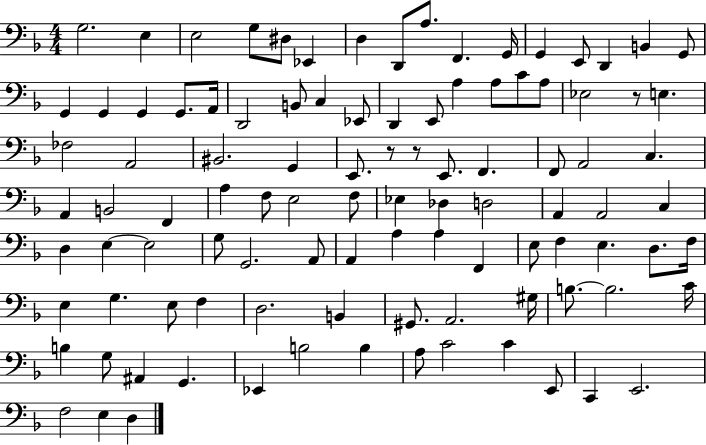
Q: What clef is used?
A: bass